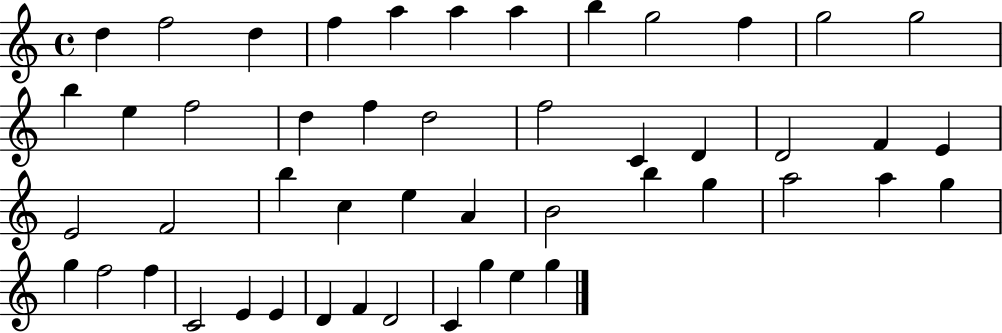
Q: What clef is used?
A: treble